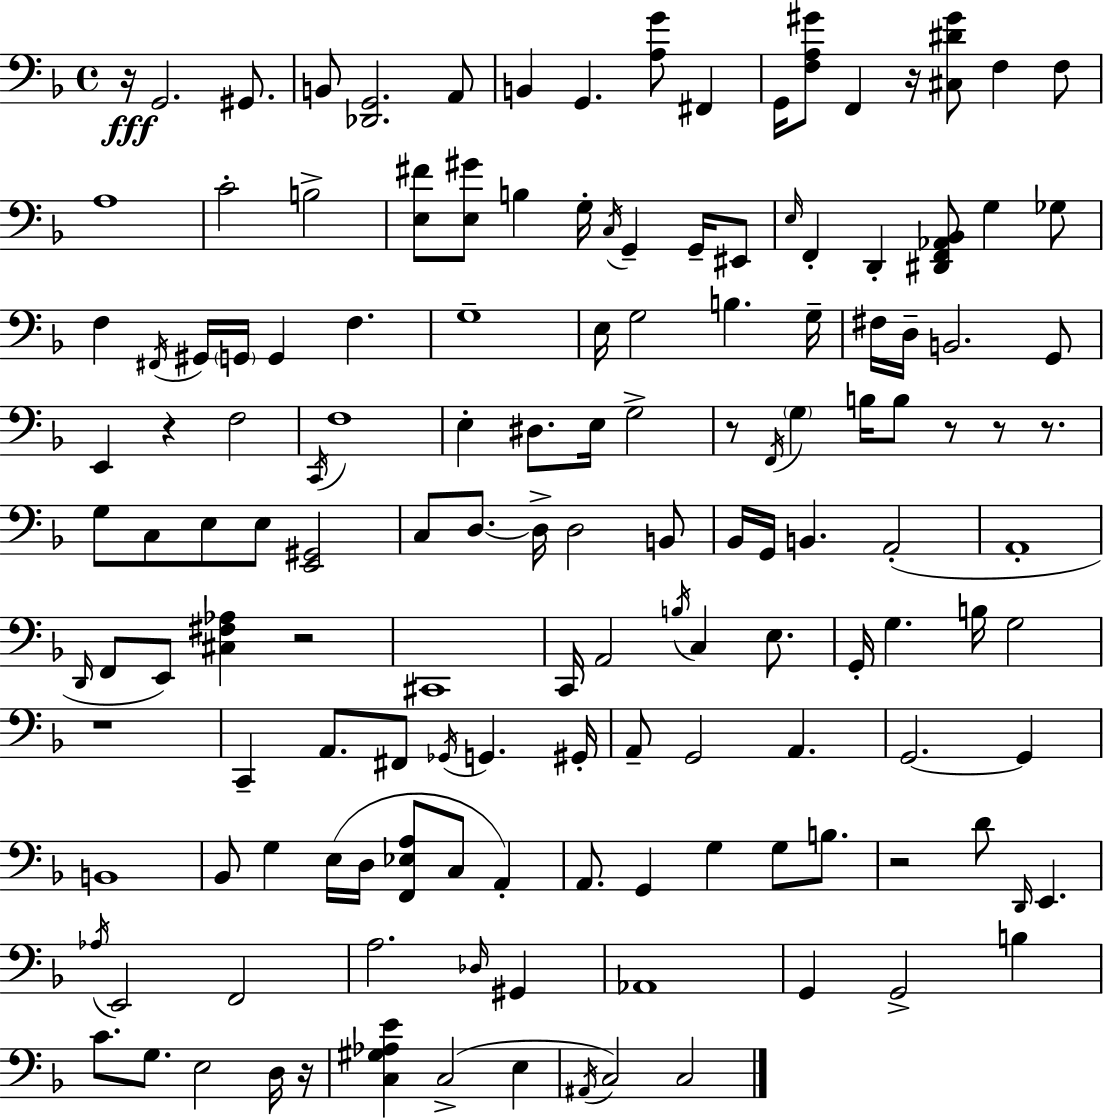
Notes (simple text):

R/s G2/h. G#2/e. B2/e [Db2,G2]/h. A2/e B2/q G2/q. [A3,G4]/e F#2/q G2/s [F3,A3,G#4]/e F2/q R/s [C#3,D#4,G#4]/e F3/q F3/e A3/w C4/h B3/h [E3,F#4]/e [E3,G#4]/e B3/q G3/s {C3/s} G2/q G2/s E#2/e {E3/s} F2/q D2/q [D#2,F2,Ab2,Bb2]/e G3/q Gb3/e F3/q {F#2/s} G#2/s G2/s G2/q F3/q. G3/w E3/s G3/h B3/q. G3/s F#3/s D3/s B2/h. G2/e E2/q R/q F3/h {C2/s} F3/w E3/q D#3/e. E3/s G3/h R/e {F2/s} G3/q B3/s B3/e R/e R/e R/e. G3/e C3/e E3/e E3/e [E2,G#2]/h C3/e D3/e. D3/s D3/h B2/e Bb2/s G2/s B2/q. A2/h A2/w {D2/s} F2/e E2/e [C#3,F#3,Ab3]/q R/h C#2/w C2/s A2/h {B3/s} C3/q E3/e. G2/s G3/q. B3/s G3/h R/w C2/q A2/e. F#2/e {Gb2/s} G2/q. G#2/s A2/e G2/h A2/q. G2/h. G2/q B2/w Bb2/e G3/q E3/s D3/s [F2,Eb3,A3]/e C3/e A2/q A2/e. G2/q G3/q G3/e B3/e. R/h D4/e {D2/s} E2/q. {Ab3/s} E2/h F2/h A3/h. {Db3/s} G#2/q Ab2/w G2/q G2/h B3/q C4/e. G3/e. E3/h D3/s R/s [C3,G#3,Ab3,E4]/q C3/h E3/q {A#2/s} C3/h C3/h